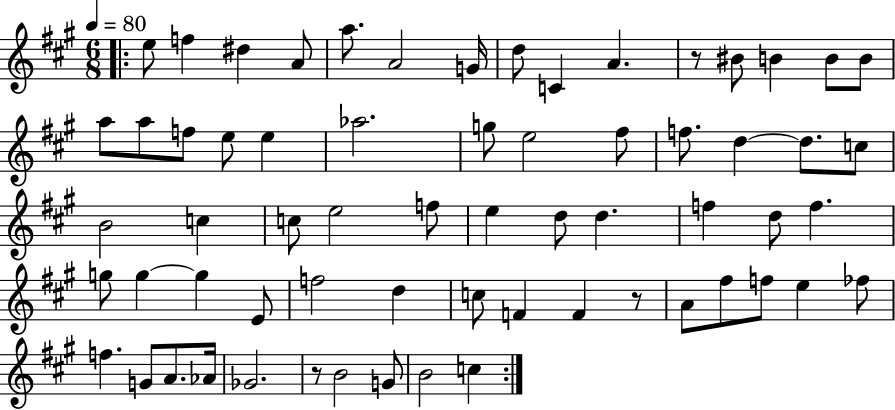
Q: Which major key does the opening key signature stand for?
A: A major